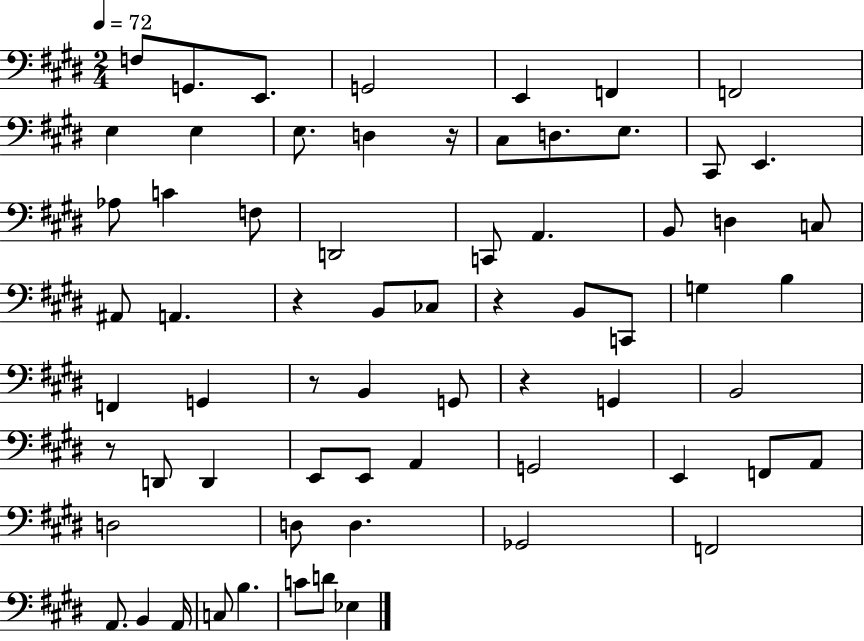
F3/e G2/e. E2/e. G2/h E2/q F2/q F2/h E3/q E3/q E3/e. D3/q R/s C#3/e D3/e. E3/e. C#2/e E2/q. Ab3/e C4/q F3/e D2/h C2/e A2/q. B2/e D3/q C3/e A#2/e A2/q. R/q B2/e Cb3/e R/q B2/e C2/e G3/q B3/q F2/q G2/q R/e B2/q G2/e R/q G2/q B2/h R/e D2/e D2/q E2/e E2/e A2/q G2/h E2/q F2/e A2/e D3/h D3/e D3/q. Gb2/h F2/h A2/e. B2/q A2/s C3/e B3/q. C4/e D4/e Eb3/q